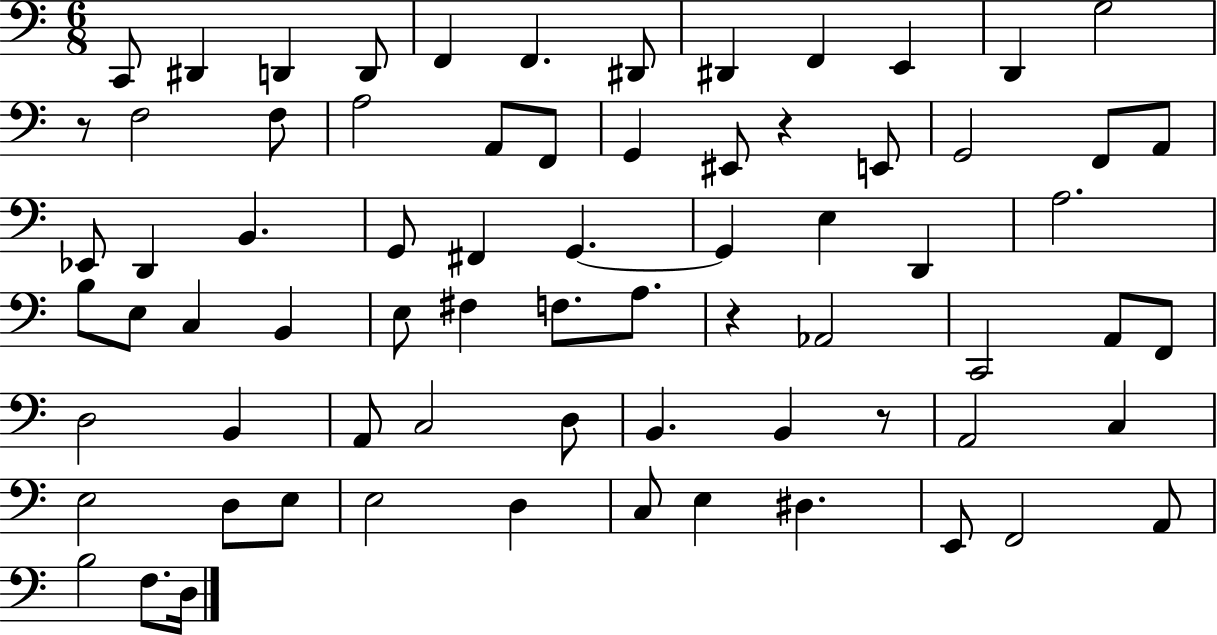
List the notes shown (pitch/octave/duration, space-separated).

C2/e D#2/q D2/q D2/e F2/q F2/q. D#2/e D#2/q F2/q E2/q D2/q G3/h R/e F3/h F3/e A3/h A2/e F2/e G2/q E#2/e R/q E2/e G2/h F2/e A2/e Eb2/e D2/q B2/q. G2/e F#2/q G2/q. G2/q E3/q D2/q A3/h. B3/e E3/e C3/q B2/q E3/e F#3/q F3/e. A3/e. R/q Ab2/h C2/h A2/e F2/e D3/h B2/q A2/e C3/h D3/e B2/q. B2/q R/e A2/h C3/q E3/h D3/e E3/e E3/h D3/q C3/e E3/q D#3/q. E2/e F2/h A2/e B3/h F3/e. D3/s